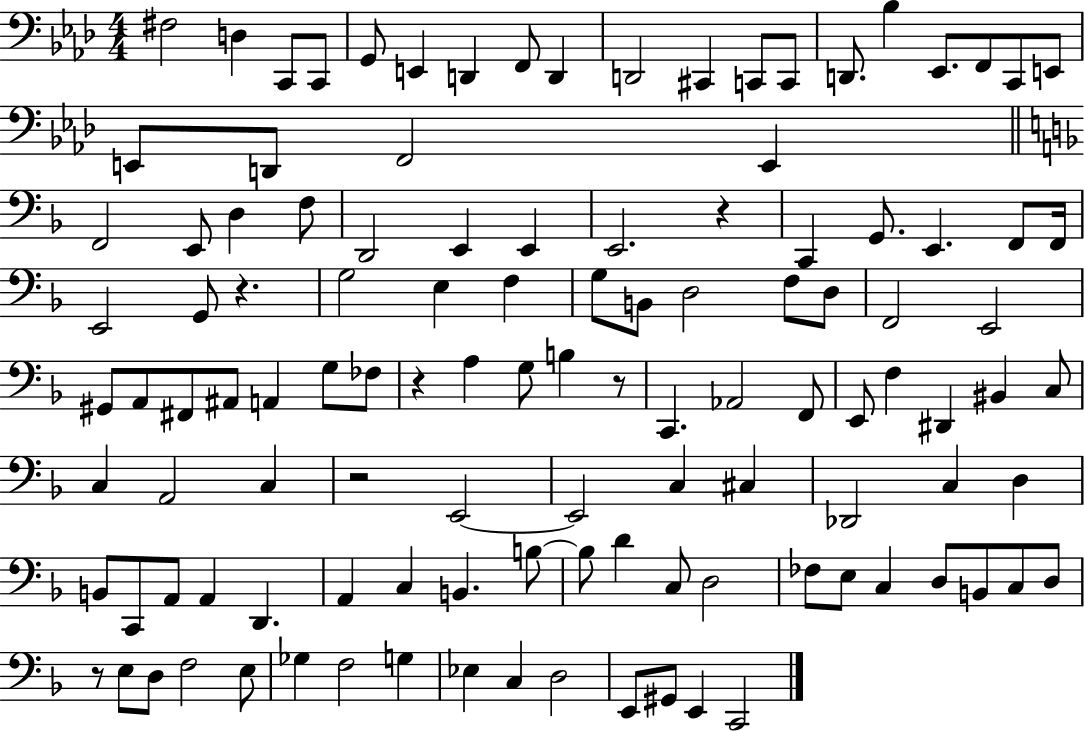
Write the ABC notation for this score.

X:1
T:
M:4/4
L:1/8
K:Ab clef=bass
^F,4 =D,2 C,, C,, | G,, =E,,2 =D,,2 F,, =D,,2 | =D,,4 ^C,,2 =C,, =C,, | =D,,3/2 B,2 E,,3/2 F,, C,, =E,, |
=E,, =D,, F,,4 =E,,2 ||
K:F clef=bass
F,,4 E,, D,2 F, | D,,4 E,,2 E,,2 | E,,6 z2 | C,,2 G,,3/2 E,,3 F,, F,,/2 |
E,,4 G,, z3 | G,4 E,2 F,2 | G, =B,, D,4 F, D, | F,,4 E,,4 |
^G,, A,, ^F,, ^A,, =A,,2 =G, _F, | z2 A,2 G, =B,2 z | C,,3 _A,,4 F,, | E,, F,2 ^D,,2 ^B,,2 C, |
C,2 A,,4 C,2 | z4 E,,4- | E,,4 C,2 ^C,2 | _D,,4 C,2 =D,2 |
=B,, C,, A,, A,,2 D,,3 | A,,2 C,2 =B,,3 =B,- | =B, D2 C, D,4 | _F, E, C,2 D, =B,, C, D, |
z E, D, F,4 E, | _G,2 F,4 =G,2 | _E,2 C,2 D,4 | E,, ^G,, E,,2 C,,4 |]